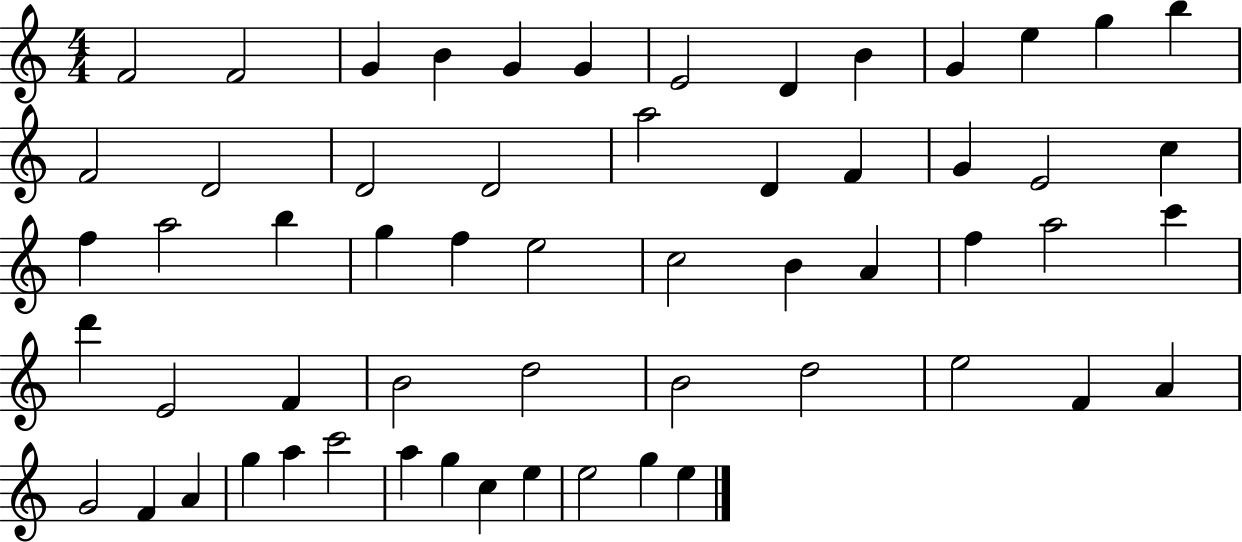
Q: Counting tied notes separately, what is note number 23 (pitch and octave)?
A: C5